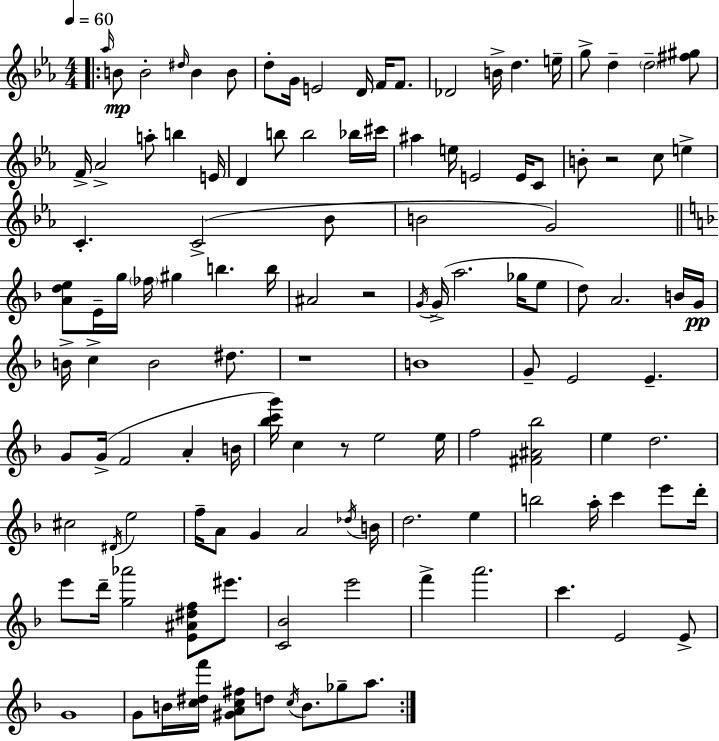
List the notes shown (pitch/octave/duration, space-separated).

{Ab5/s} B4/e B4/h {D#5/s} B4/q B4/e D5/e G4/s E4/h D4/s F4/s F4/e. Db4/h B4/s D5/q. E5/s G5/e D5/q D5/h [F#5,G#5]/e F4/s Ab4/h A5/e B5/q E4/s D4/q B5/e B5/h Bb5/s C#6/s A#5/q E5/s E4/h E4/s C4/e B4/e R/h C5/e E5/q C4/q. C4/h Bb4/e B4/h G4/h [A4,D5,E5]/e E4/s G5/s Fb5/s G#5/q B5/q. B5/s A#4/h R/h {G4/s} G4/s A5/h. Gb5/s E5/e D5/e A4/h. B4/s G4/s B4/s C5/q B4/h D#5/e. R/w B4/w G4/e E4/h E4/q. G4/e G4/s F4/h A4/q B4/s [Bb5,C6,G6]/s C5/q R/e E5/h E5/s F5/h [F#4,A#4,Bb5]/h E5/q D5/h. C#5/h {D#4/s} E5/h F5/s A4/e G4/q A4/h {Db5/s} B4/s D5/h. E5/q B5/h A5/s C6/q E6/e D6/s E6/e D6/s [G5,Ab6]/h [E4,A#4,D#5,F5]/e E#6/e. [C4,Bb4]/h E6/h F6/q A6/h. C6/q. E4/h E4/e G4/w G4/e B4/s [C5,D#5,F6]/s [G#4,A4,C5,F#5]/e D5/e {C5/s} B4/e. Gb5/e A5/e.